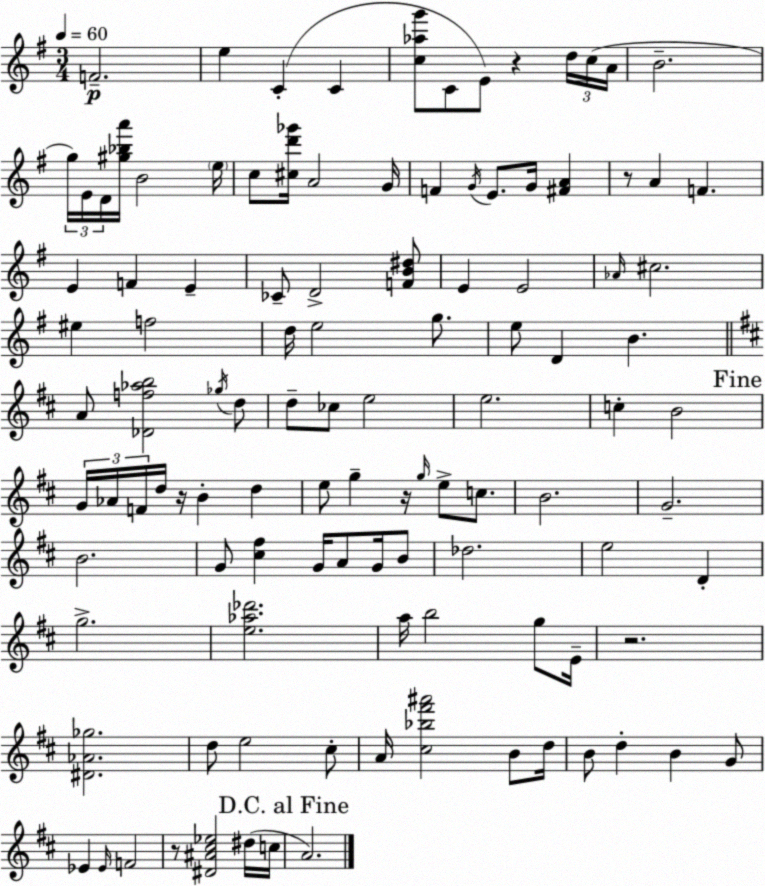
X:1
T:
M:3/4
L:1/8
Q:1/4=60
K:G
!p!!tenuto!=F6 | e2 (.C2 C2 | [c_ag'] C E) z2 (3d/2 (c/2 =A/2 | !tenuto!B6 |
(3g/2) E/2 D/2 [^g_ba']/2 =B4 e/2 | c [^cd'_g']/2 A4 =G/2 | =F2 {/G/2} E3/2 G/2 [^FA]2 | z A2 =F3 |
E2 =F2 !tenuto!E2 | !tenuto!_C !accent!D4 [=FB^d] | E2 E4 | {_A/2} ^c6 |
^e2 =f4 | d/2 e4 g3/2 | e D2 B3 ||
K:D
A [_D=f_ab]4 {/_g/2} =d | !tenuto!d _c e4 | e6 | .=c2 B4 "^Fine"|
(3G/2 _A/2 =F/2 d/2 z/2 .B2 d2 | e !tenuto!g2 z/2 {g/2} !accent!e =c3/2 | B6 | !tenuto!G6 |
B6 | G [cf]2 G/2 A G/2 B | _d6 | e4 .D2 |
!accent!g6 | [e_a_d']6 | a/2 b4 g !tenuto!E/2 | z6 |
[^D_A_g]6 | d e4 .c | A/2 [c_bf'^a']4 =B d/2 | B .d2 B2 G |
_E2 {_E/2} =F4 | z [^D^Ac_e]4 (^d/2 =c/2 | A6) "^D.C. al Fine"|]